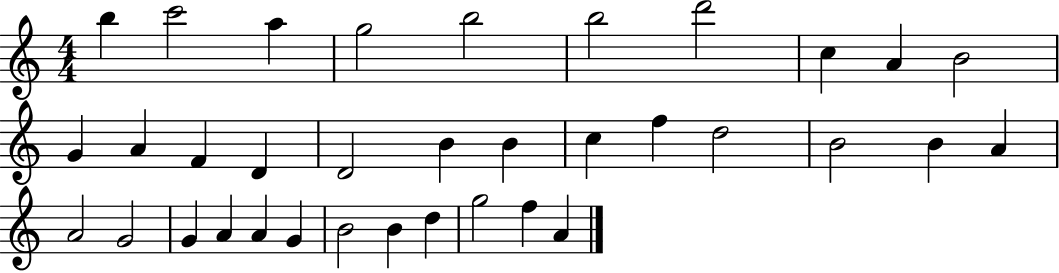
B5/q C6/h A5/q G5/h B5/h B5/h D6/h C5/q A4/q B4/h G4/q A4/q F4/q D4/q D4/h B4/q B4/q C5/q F5/q D5/h B4/h B4/q A4/q A4/h G4/h G4/q A4/q A4/q G4/q B4/h B4/q D5/q G5/h F5/q A4/q